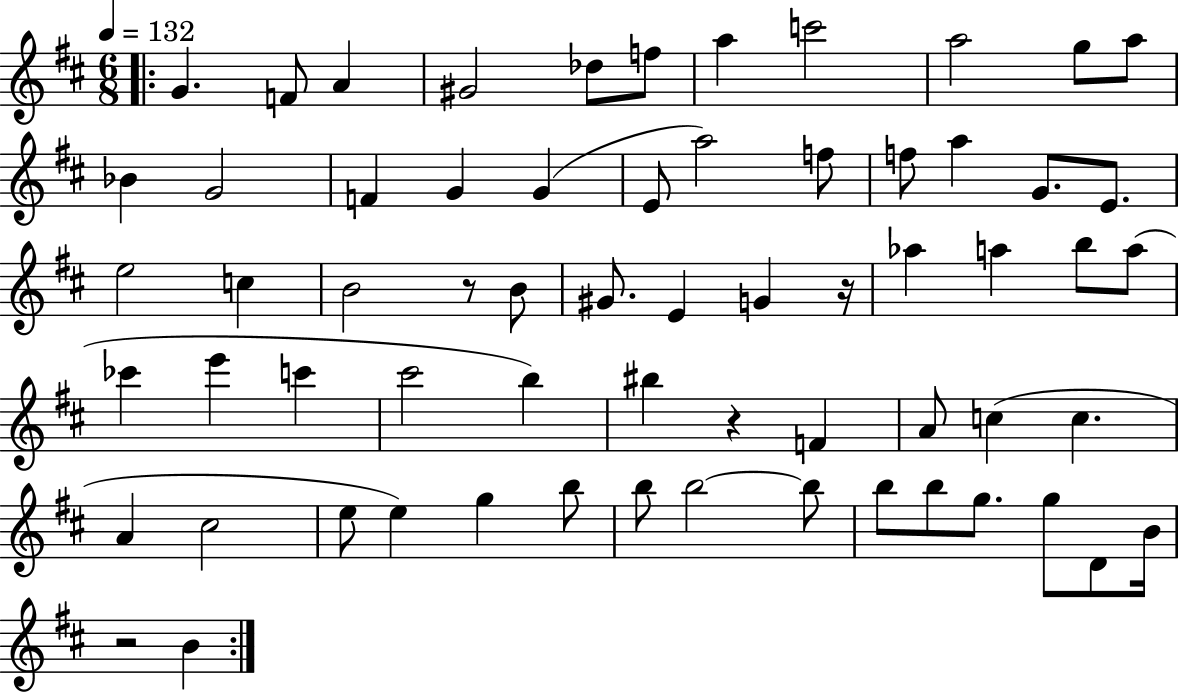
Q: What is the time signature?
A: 6/8